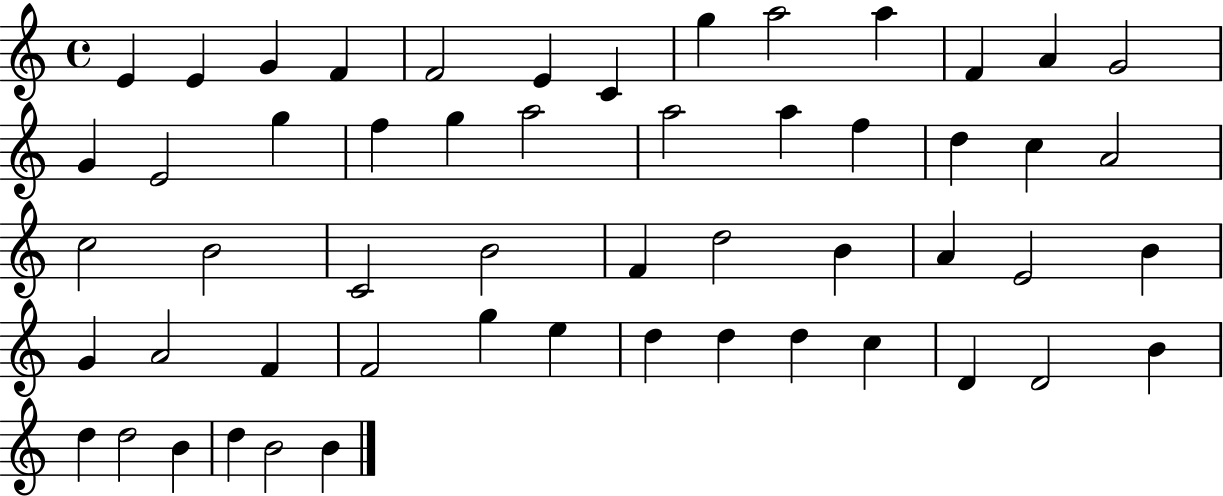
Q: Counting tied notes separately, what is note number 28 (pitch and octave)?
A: C4